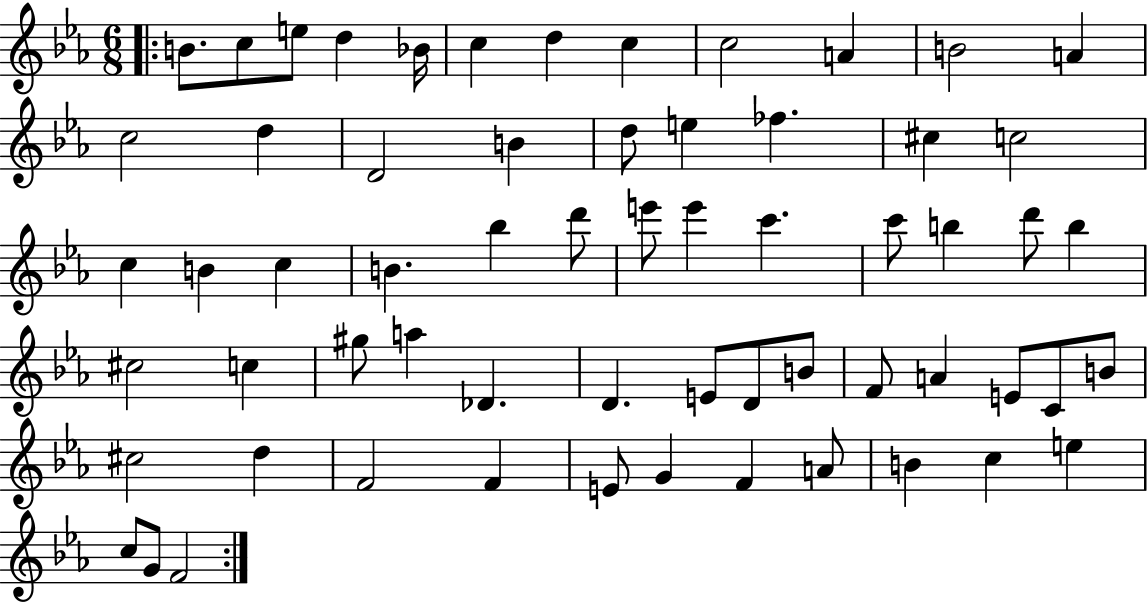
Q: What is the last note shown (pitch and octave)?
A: F4